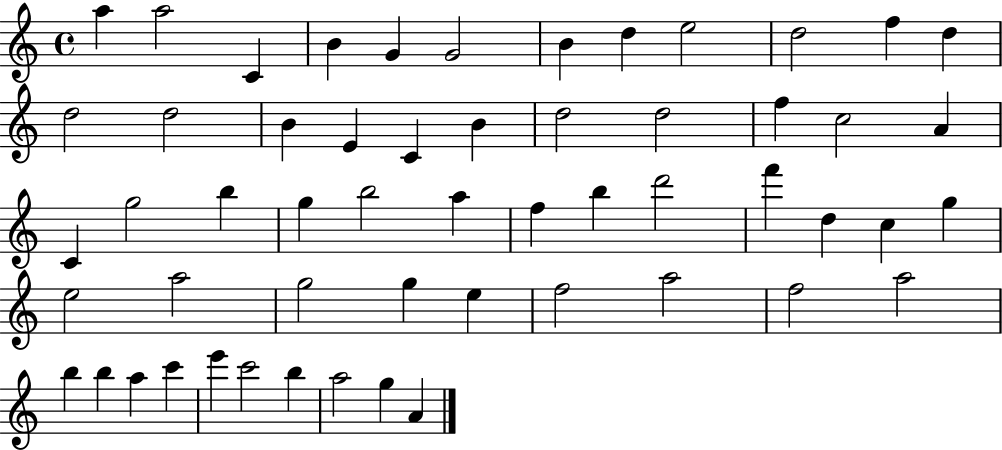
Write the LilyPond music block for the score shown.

{
  \clef treble
  \time 4/4
  \defaultTimeSignature
  \key c \major
  a''4 a''2 c'4 | b'4 g'4 g'2 | b'4 d''4 e''2 | d''2 f''4 d''4 | \break d''2 d''2 | b'4 e'4 c'4 b'4 | d''2 d''2 | f''4 c''2 a'4 | \break c'4 g''2 b''4 | g''4 b''2 a''4 | f''4 b''4 d'''2 | f'''4 d''4 c''4 g''4 | \break e''2 a''2 | g''2 g''4 e''4 | f''2 a''2 | f''2 a''2 | \break b''4 b''4 a''4 c'''4 | e'''4 c'''2 b''4 | a''2 g''4 a'4 | \bar "|."
}